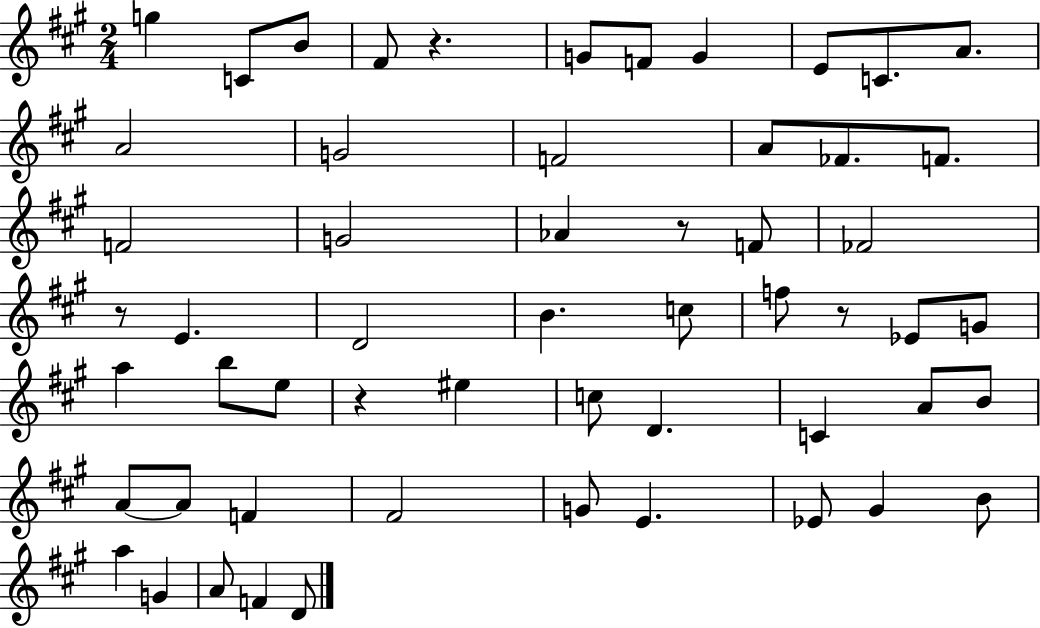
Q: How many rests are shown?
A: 5